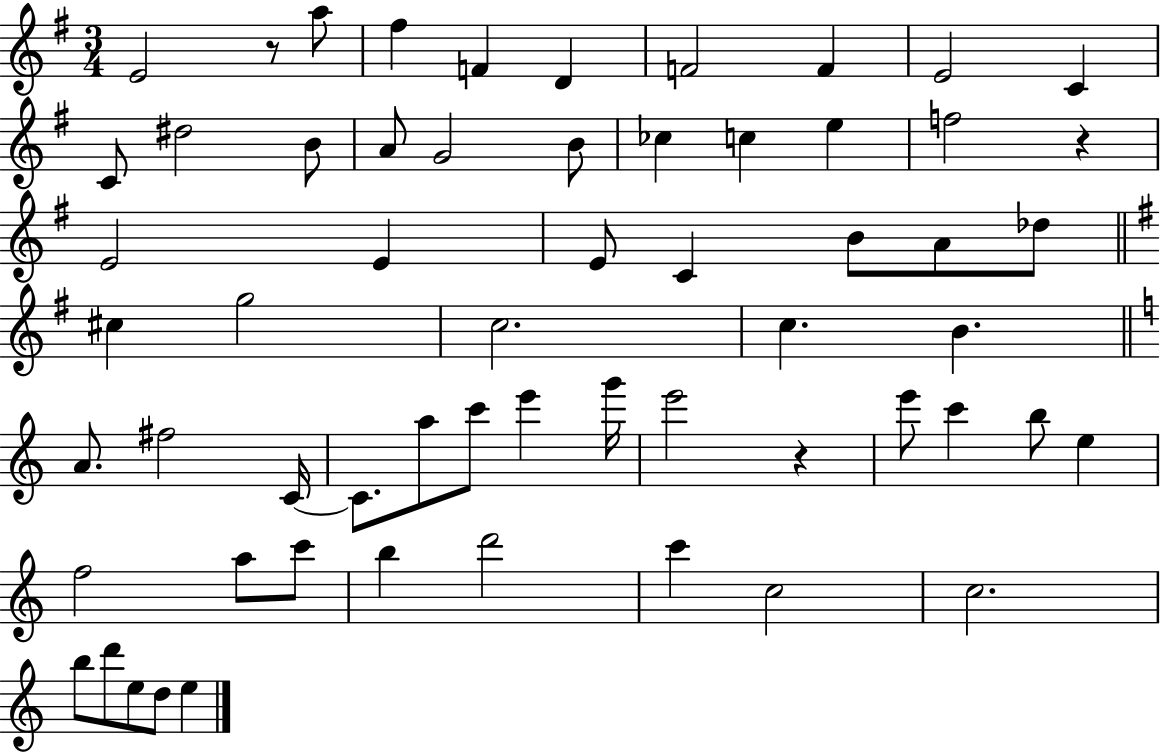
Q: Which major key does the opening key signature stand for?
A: G major